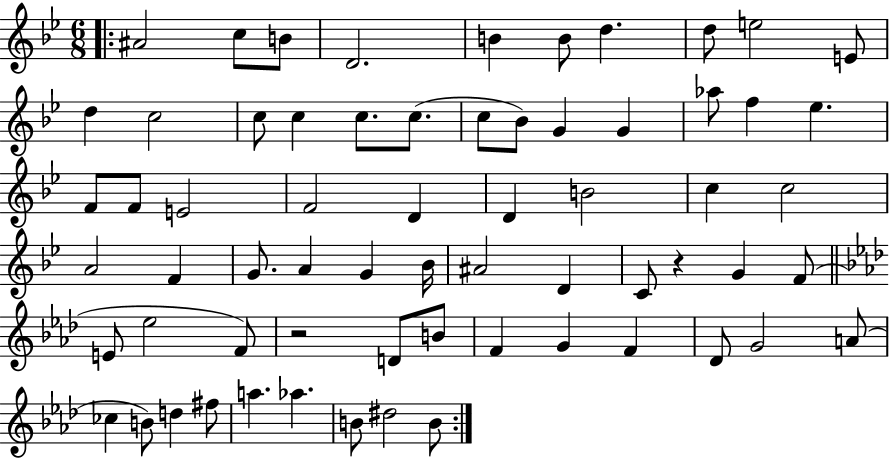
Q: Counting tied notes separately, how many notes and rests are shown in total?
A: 65